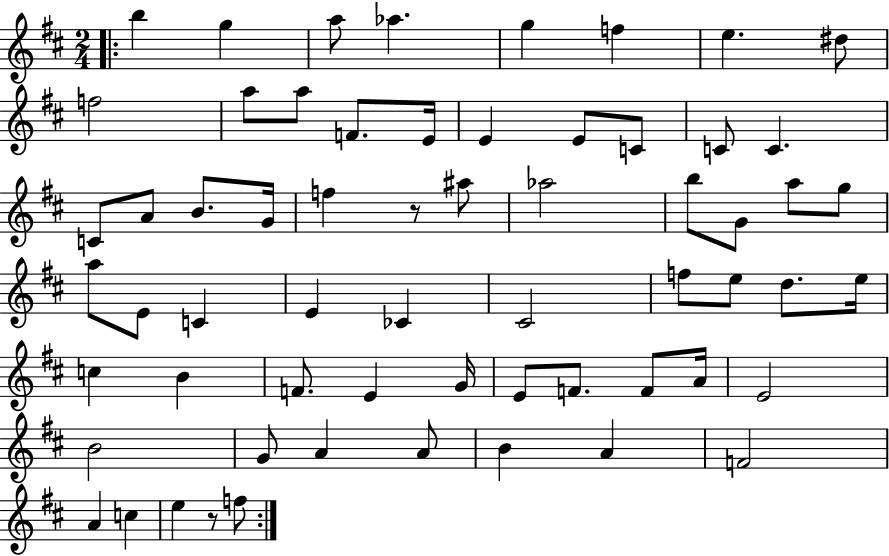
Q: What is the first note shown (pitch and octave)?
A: B5